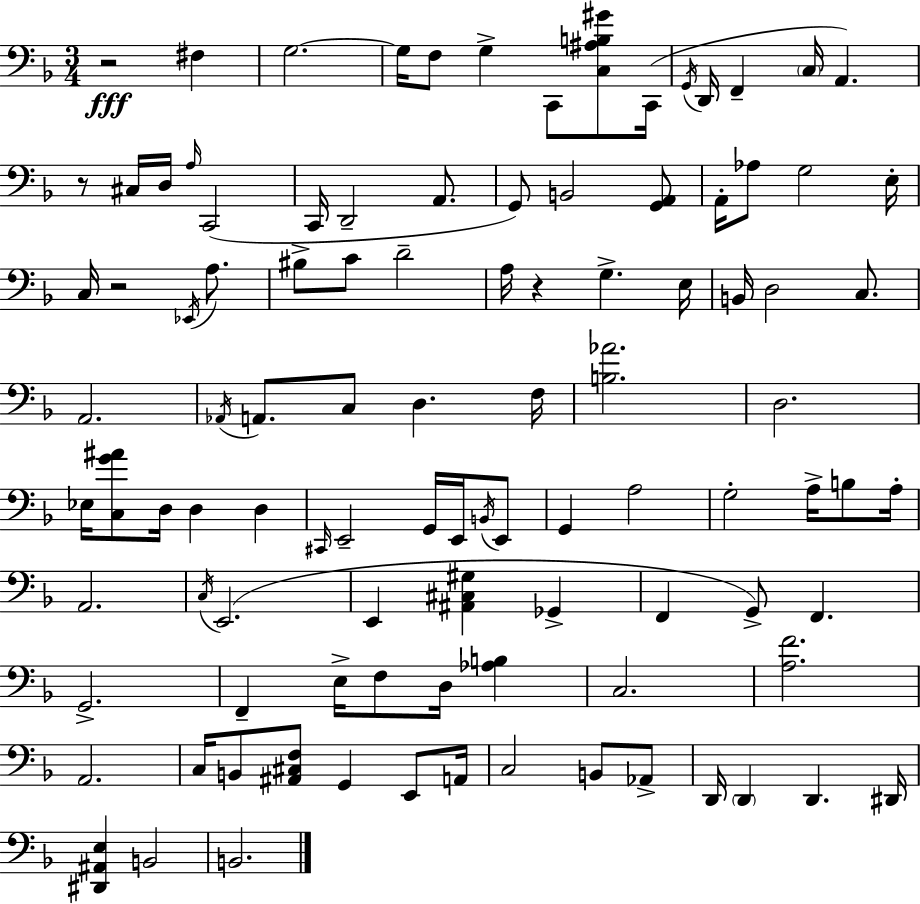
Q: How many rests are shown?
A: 4